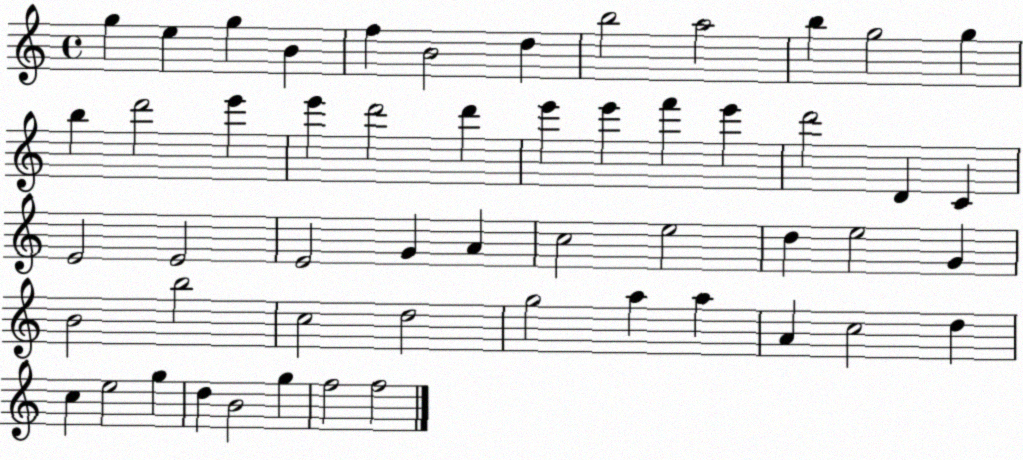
X:1
T:
M:C
L:1/8
K:C
g2 e2 g2 B2 | f2 B4 d2 | b4 a4 | b2 g4 g2 |
b2 d'4 e'2 | e'2 d'4 d'2 | e'2 e'2 f'2 e'2 | d'4 D2 C2 |
E4 E4 | E4 G2 A2 | c4 e4 | d2 e4 G2 |
B4 b4 | c4 d4 | g4 a2 a2 | A2 c4 d2 |
c2 e4 g2 | d2 B4 g2 | f4 f4 |]